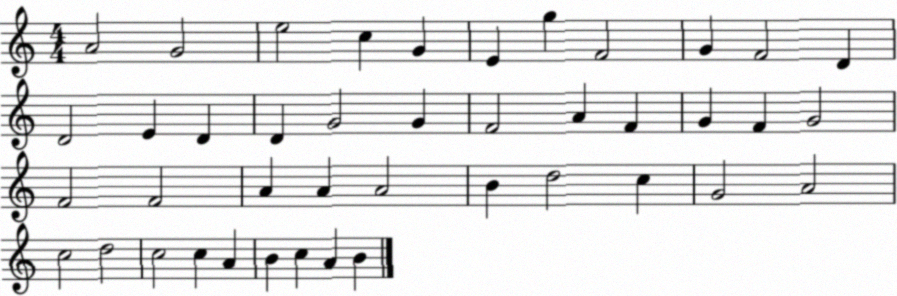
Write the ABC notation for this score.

X:1
T:
M:4/4
L:1/8
K:C
A4 G4 | e4 c2 G2 | E2 g2 F4 | G2 F4 D2 |
D4 E2 D2 | D2 G4 G2 | F4 A2 F2 | G2 F2 G4 |
F4 F4 | A2 A2 A4 | B2 d4 c2 | G4 A4 |
c4 d4 | c4 c2 A2 | B2 c2 A2 B2 |]